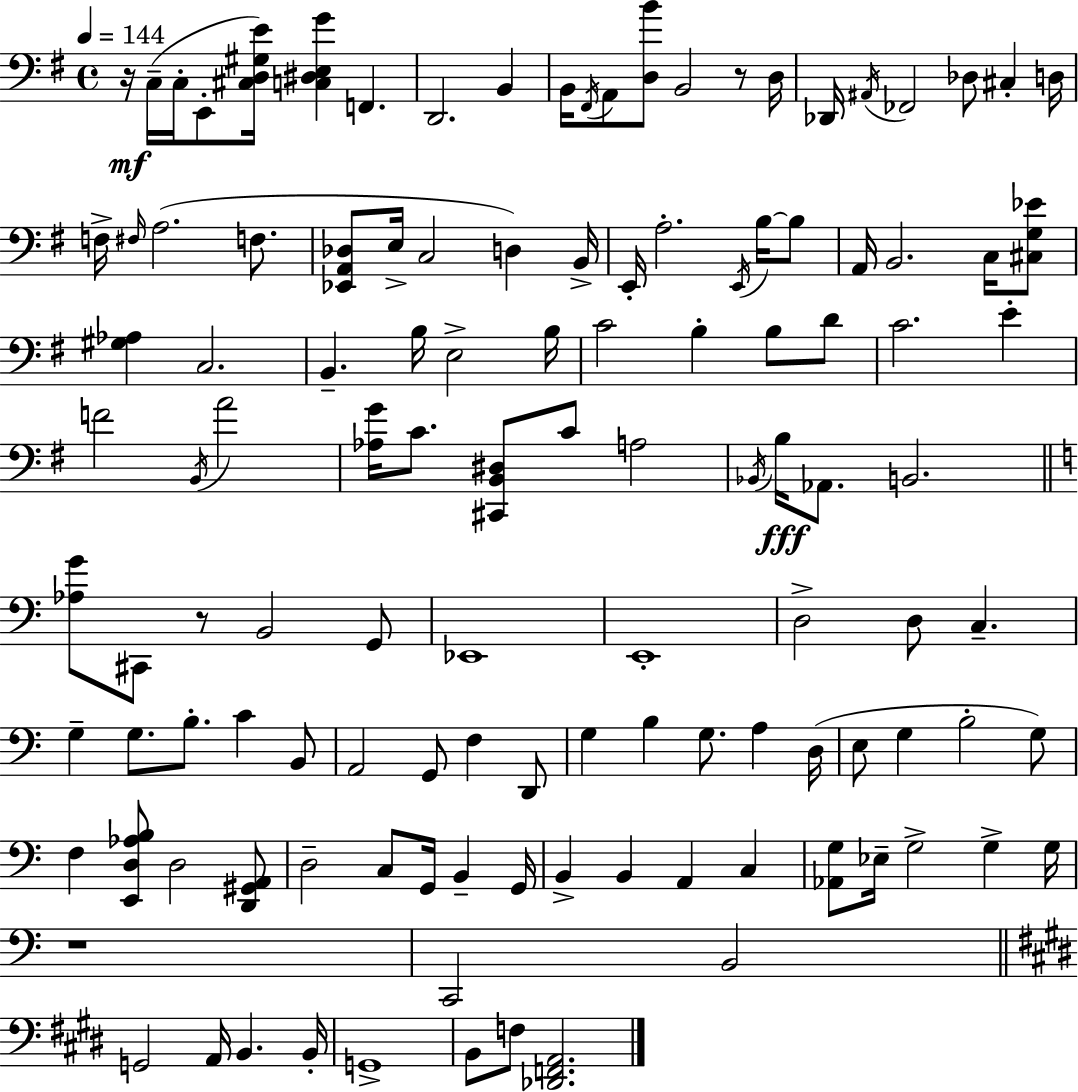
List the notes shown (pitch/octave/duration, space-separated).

R/s C3/s C3/s E2/e [C#3,D3,G#3,E4]/s [C3,D#3,E3,G4]/q F2/q. D2/h. B2/q B2/s {F#2/s} A2/e [D3,B4]/e B2/h R/e D3/s Db2/s {A#2/s} Fb2/h Db3/e C#3/q D3/s F3/s {F#3/s} A3/h. F3/e. [Eb2,A2,Db3]/e E3/s C3/h D3/q B2/s E2/s A3/h. {E2/s} B3/s B3/e A2/s B2/h. C3/s [C#3,G3,Eb4]/e [G#3,Ab3]/q C3/h. B2/q. B3/s E3/h B3/s C4/h B3/q B3/e D4/e C4/h. E4/q F4/h {B2/s} A4/h [Ab3,G4]/s C4/e. [C#2,B2,D#3]/e C4/e A3/h {Bb2/s} B3/s Ab2/e. B2/h. [Ab3,G4]/e C#2/e R/e B2/h G2/e Eb2/w E2/w D3/h D3/e C3/q. G3/q G3/e. B3/e. C4/q B2/e A2/h G2/e F3/q D2/e G3/q B3/q G3/e. A3/q D3/s E3/e G3/q B3/h G3/e F3/q [E2,D3,Ab3,B3]/e D3/h [D2,G#2,A2]/e D3/h C3/e G2/s B2/q G2/s B2/q B2/q A2/q C3/q [Ab2,G3]/e Eb3/s G3/h G3/q G3/s R/w C2/h B2/h G2/h A2/s B2/q. B2/s G2/w B2/e F3/e [Db2,F2,A2]/h.